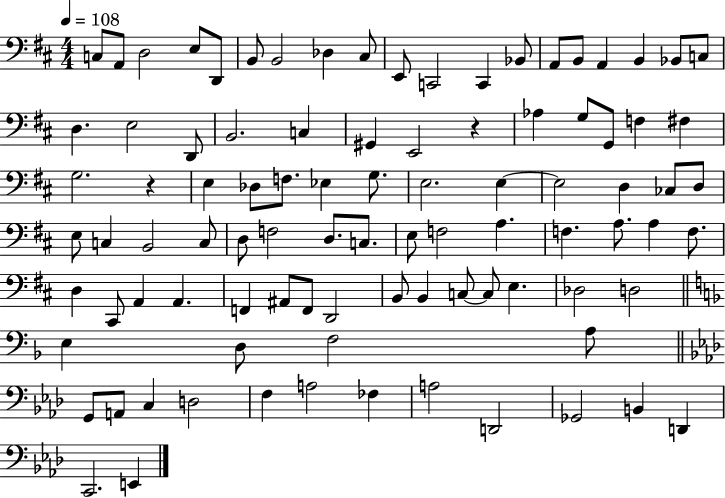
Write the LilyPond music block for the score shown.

{
  \clef bass
  \numericTimeSignature
  \time 4/4
  \key d \major
  \tempo 4 = 108
  c8 a,8 d2 e8 d,8 | b,8 b,2 des4 cis8 | e,8 c,2 c,4 bes,8 | a,8 b,8 a,4 b,4 bes,8 c8 | \break d4. e2 d,8 | b,2. c4 | gis,4 e,2 r4 | aes4 g8 g,8 f4 fis4 | \break g2. r4 | e4 des8 f8. ees4 g8. | e2. e4~ | e2 d4 ces8 d8 | \break e8 c4 b,2 c8 | d8 f2 d8. c8. | e8 f2 a4. | f4. a8. a4 f8. | \break d4 cis,8 a,4 a,4. | f,4 ais,8 f,8 d,2 | b,8 b,4 c8~ c8 e4. | des2 d2 | \break \bar "||" \break \key d \minor e4 d8 f2 a8 | \bar "||" \break \key f \minor g,8 a,8 c4 d2 | f4 a2 fes4 | a2 d,2 | ges,2 b,4 d,4 | \break c,2. e,4 | \bar "|."
}